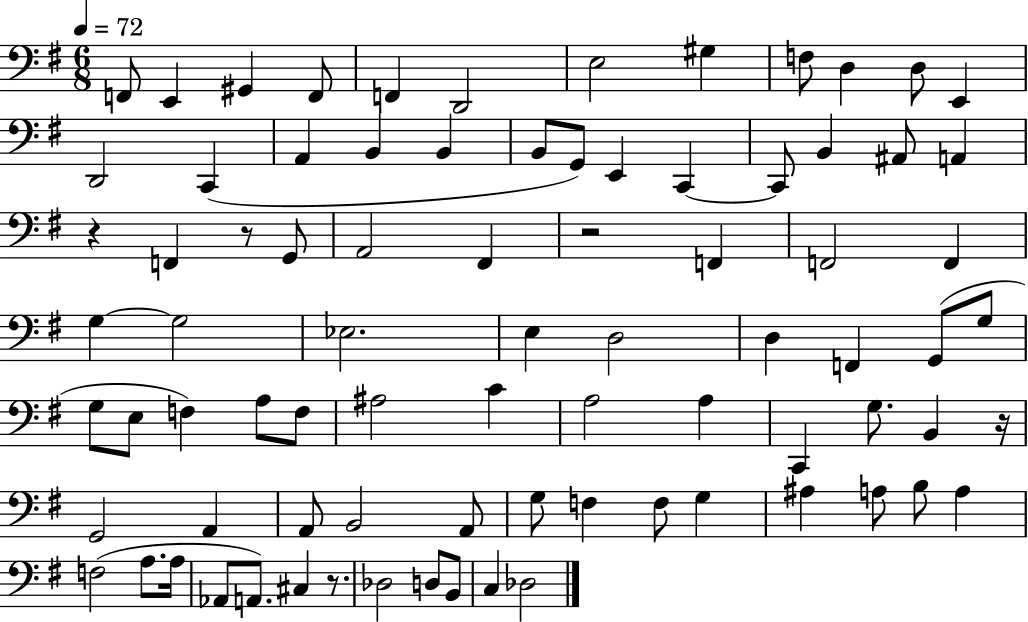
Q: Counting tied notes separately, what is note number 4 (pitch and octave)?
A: F2